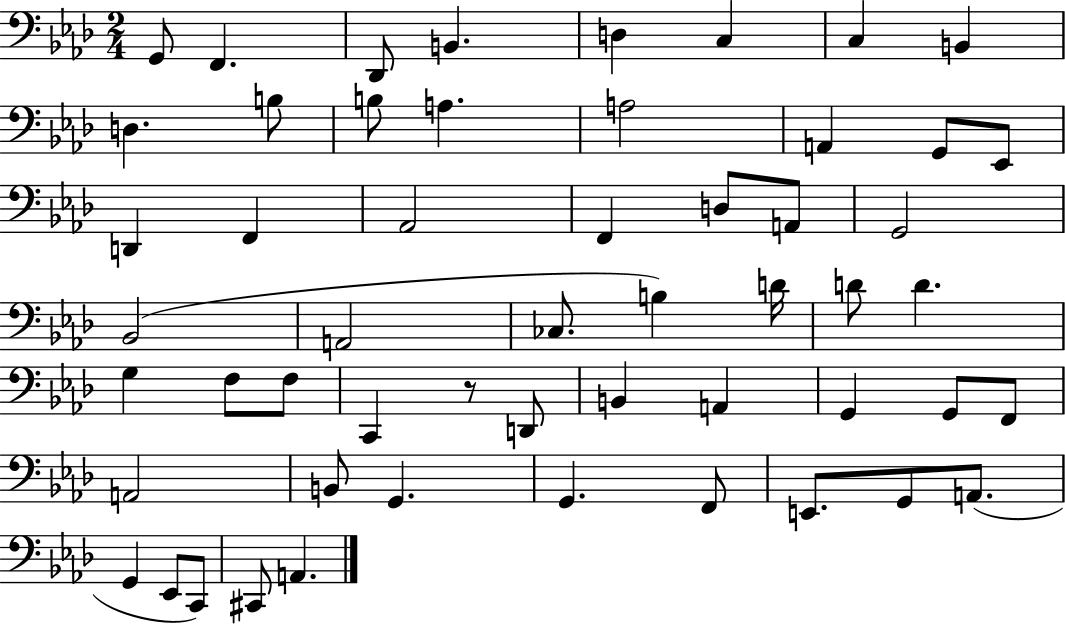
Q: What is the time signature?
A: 2/4